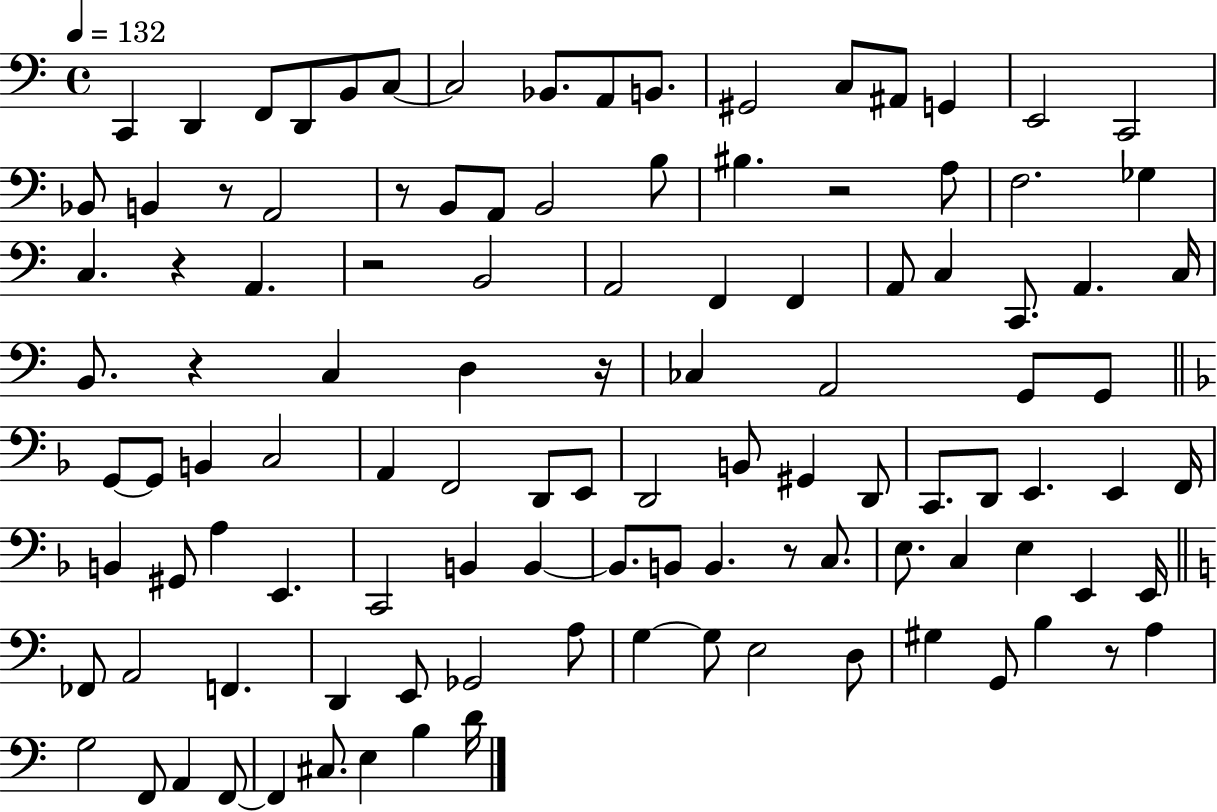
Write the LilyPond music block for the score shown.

{
  \clef bass
  \time 4/4
  \defaultTimeSignature
  \key c \major
  \tempo 4 = 132
  c,4 d,4 f,8 d,8 b,8 c8~ | c2 bes,8. a,8 b,8. | gis,2 c8 ais,8 g,4 | e,2 c,2 | \break bes,8 b,4 r8 a,2 | r8 b,8 a,8 b,2 b8 | bis4. r2 a8 | f2. ges4 | \break c4. r4 a,4. | r2 b,2 | a,2 f,4 f,4 | a,8 c4 c,8. a,4. c16 | \break b,8. r4 c4 d4 r16 | ces4 a,2 g,8 g,8 | \bar "||" \break \key f \major g,8~ g,8 b,4 c2 | a,4 f,2 d,8 e,8 | d,2 b,8 gis,4 d,8 | c,8. d,8 e,4. e,4 f,16 | \break b,4 gis,8 a4 e,4. | c,2 b,4 b,4~ | b,8. b,8 b,4. r8 c8. | e8. c4 e4 e,4 e,16 | \break \bar "||" \break \key a \minor fes,8 a,2 f,4. | d,4 e,8 ges,2 a8 | g4~ g8 e2 d8 | gis4 g,8 b4 r8 a4 | \break g2 f,8 a,4 f,8~ | f,4 cis8. e4 b4 d'16 | \bar "|."
}